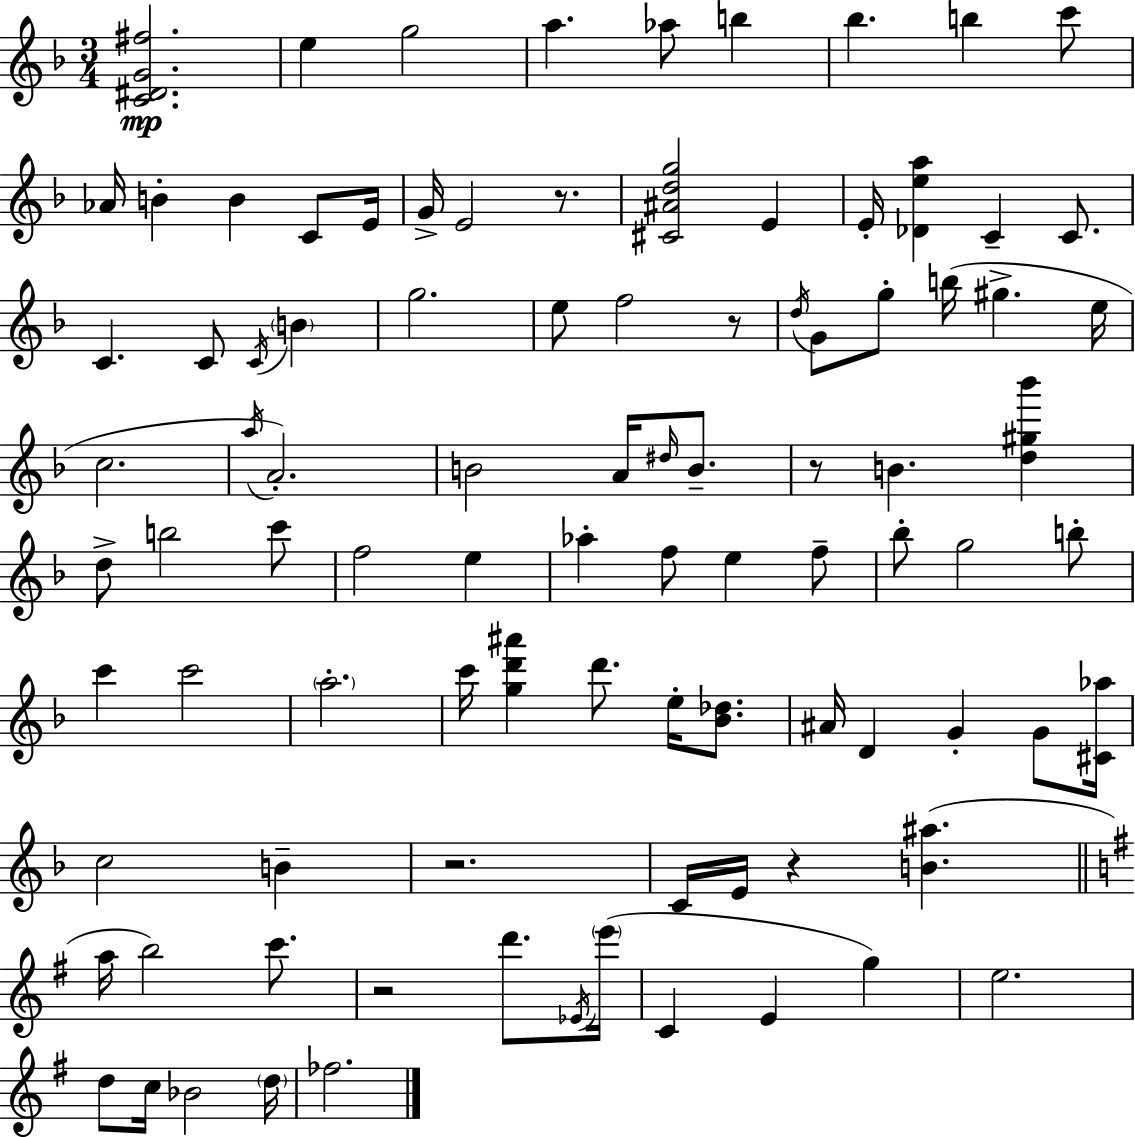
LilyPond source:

{
  \clef treble
  \numericTimeSignature
  \time 3/4
  \key f \major
  <c' dis' g' fis''>2.\mp | e''4 g''2 | a''4. aes''8 b''4 | bes''4. b''4 c'''8 | \break aes'16 b'4-. b'4 c'8 e'16 | g'16-> e'2 r8. | <cis' ais' d'' g''>2 e'4 | e'16-. <des' e'' a''>4 c'4-- c'8. | \break c'4. c'8 \acciaccatura { c'16 } \parenthesize b'4 | g''2. | e''8 f''2 r8 | \acciaccatura { d''16 } g'8 g''8-. b''16( gis''4.-> e''16 | \break c''2. | \acciaccatura { a''16 }) a'2.-. | b'2 a'16 \grace { dis''16 } b'8.-- | r8 b'4. <d'' gis'' bes'''>4 | \break d''8-> b''2 c'''8 | f''2 e''4 | aes''4-. f''8 e''4 f''8-- | bes''8-. g''2 b''8-. | \break c'''4 c'''2 | \parenthesize a''2.-. | c'''16 <g'' d''' ais'''>4 d'''8. e''16-. <bes' des''>8. | ais'16 d'4 g'4-. g'8 <cis' aes''>16 | \break c''2 b'4-- | r2. | c'16 e'16 r4 <b' ais''>4.( | \bar "||" \break \key e \minor a''16 b''2) c'''8. | r2 d'''8. \acciaccatura { ees'16 }( \parenthesize e'''16 | c'4 e'4 g''4) | e''2. | \break d''8 c''16 bes'2 \parenthesize d''16 | fes''2. | \bar "|."
}